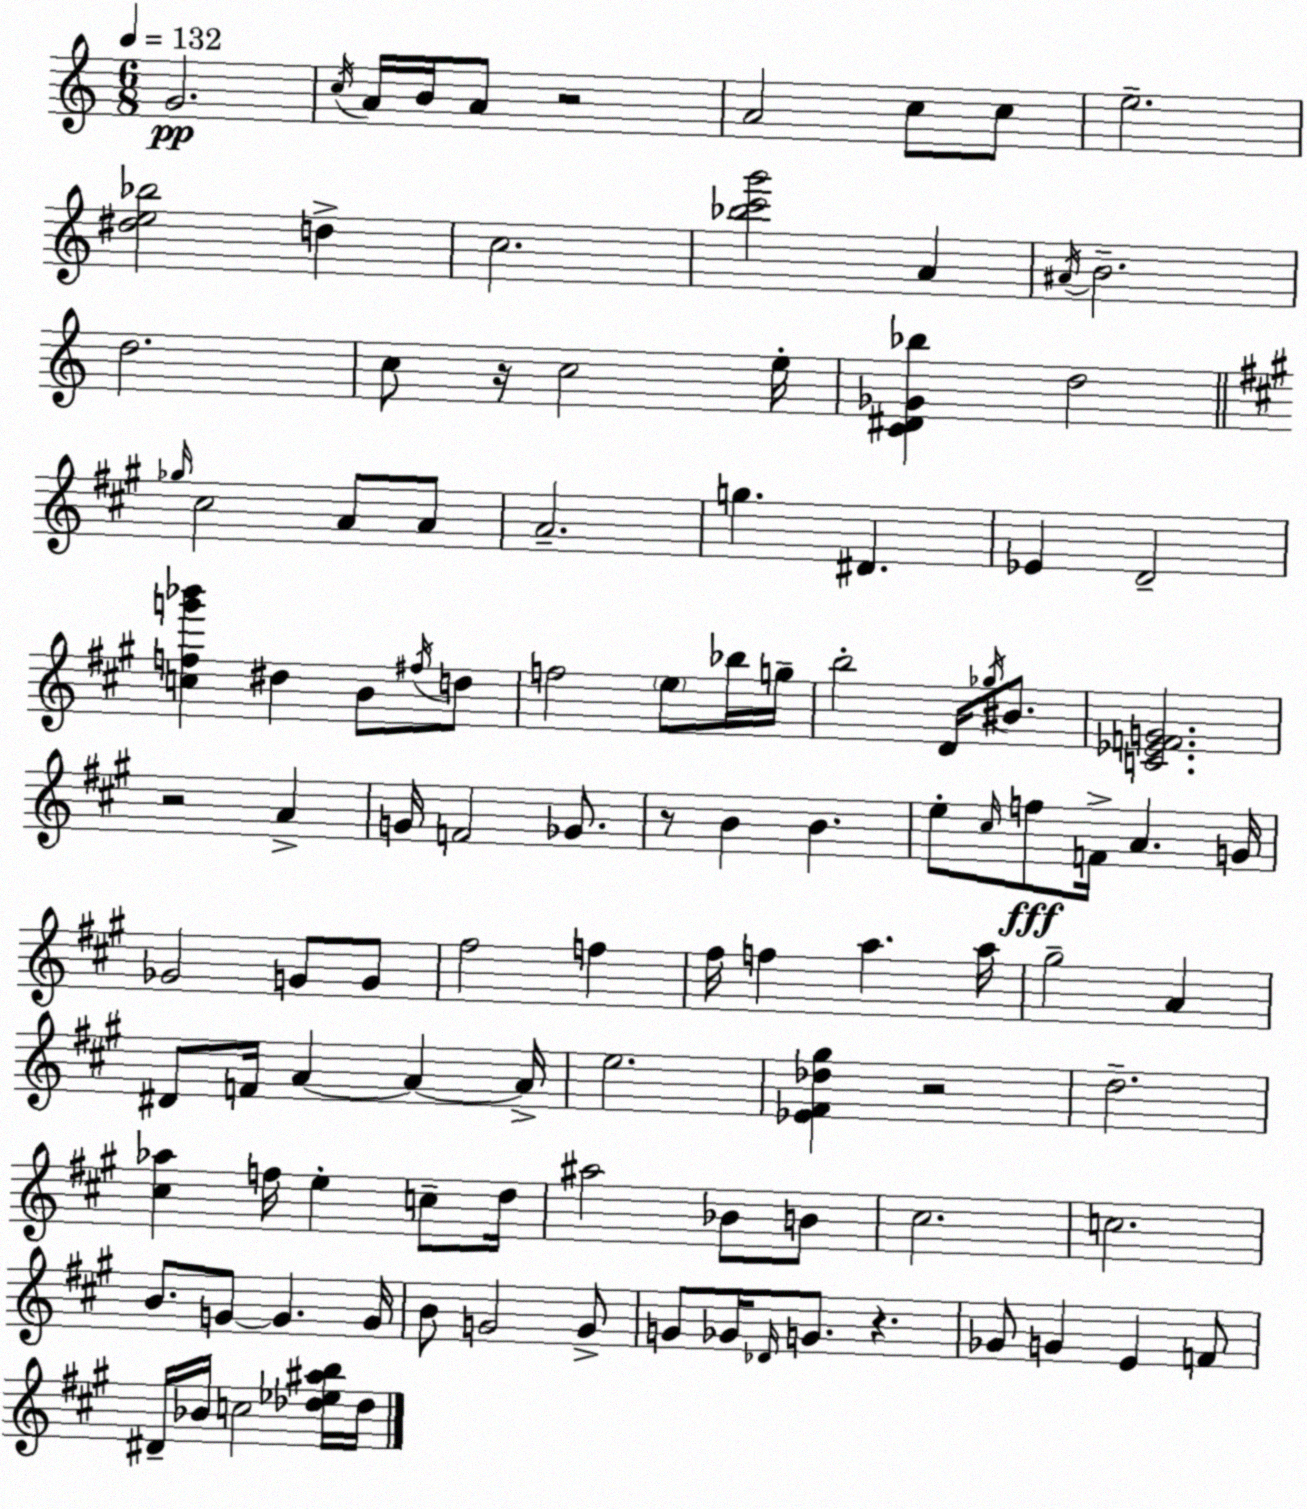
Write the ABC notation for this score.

X:1
T:
M:6/8
L:1/8
Q:1/4=132
K:C
!pp!G6 | {/c/2} A/2 B/2 A z4 | A4 c c | !tenuto!e6 |
[^de_b]4 !accent!=d2 | c6 | [_bc'g']4 A2 | {/^A/2} !tenuto!B6 |
d6 | c z/2 c4 .e/2 | [C^D_G_b]2 =d4 ||
K:A
{_g/2} c4 A A | !tenuto!A6 | =g3 ^D3 | _E2 !tenuto!D4 |
[=c=f=g'_b']2 ^d2 =B {/^f/2} =d | =f4 e _b/2 !tenuto!=g/2 | .b4 D/2 {/_g/2} ^B3/2 | [=C_E=F=G]6 |
z4 !accent!A2 | =G/2 =F4 _G3/2 | z B2 B3 | .e {c/2} !fff!=f !accent!=F/2 A3 =G/2 |
_G4 =G =G | f4 =f2 | f/2 =f2 a3 a/2 | !tenuto!g4 A2 |
^D =F/2 A2- A2- !accent!A/2 | e6 | [_EF_dg]2 z4 | !tenuto!d6 |
[c_a]2 =f/2 .e2 !tenuto!=c d/2 | ^a4 _B =B | c6 | =c6 |
B3/2 =G- =G3 =G/2 | B =G4 !accent!=G | =G _G/2 {_D/2} =G3/2 z3 | _G =G2 E2 =F |
!tenuto!^D/2 _B/2 =c4 [_d_e^a=b]/2 _d/2 |]